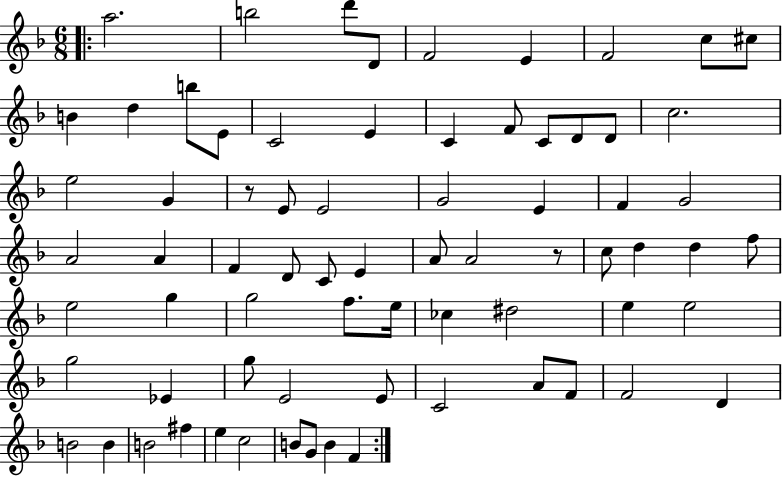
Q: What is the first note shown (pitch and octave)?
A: A5